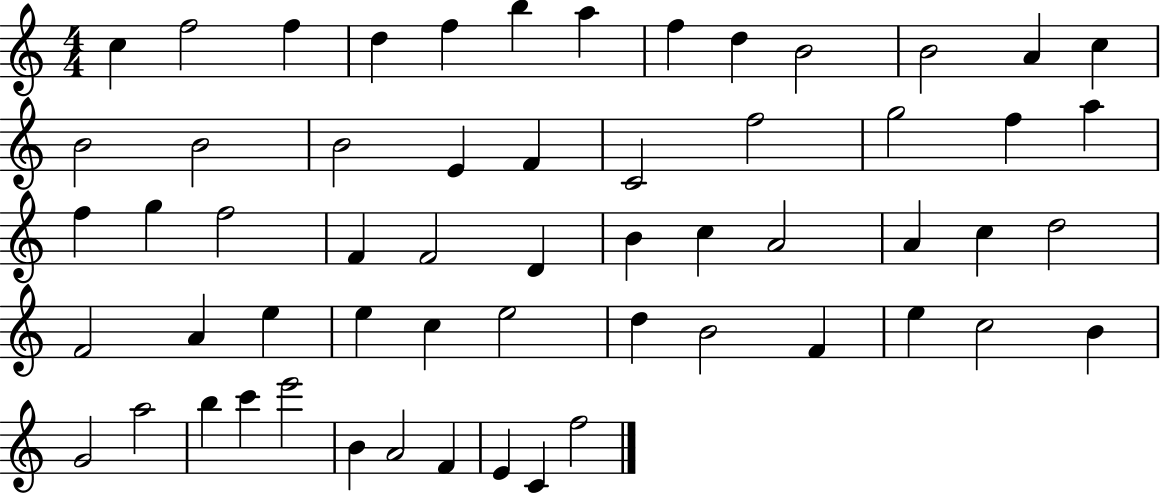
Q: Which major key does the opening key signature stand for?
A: C major